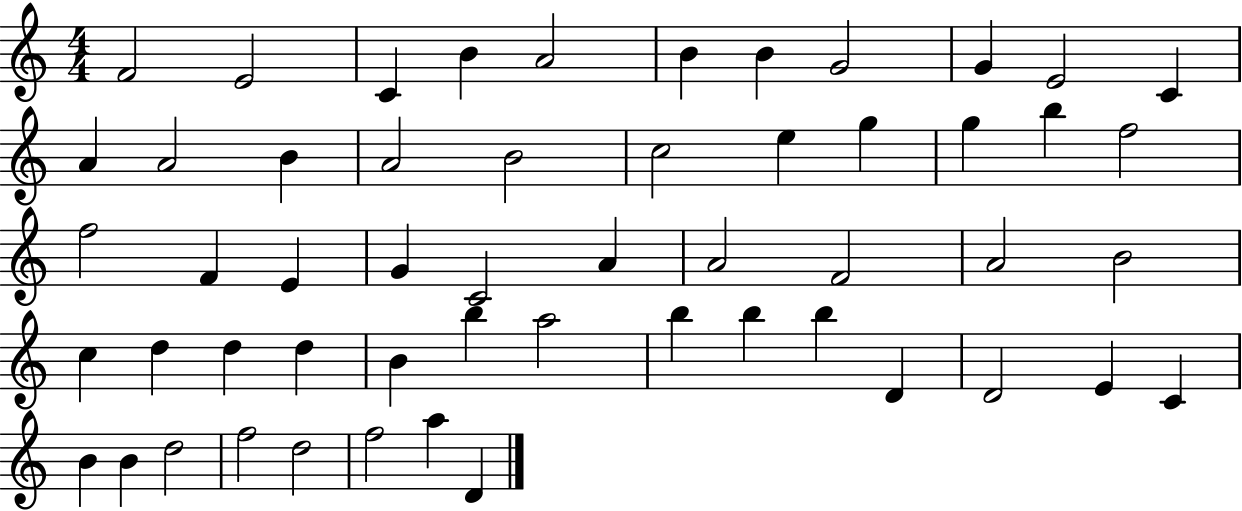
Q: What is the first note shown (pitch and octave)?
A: F4